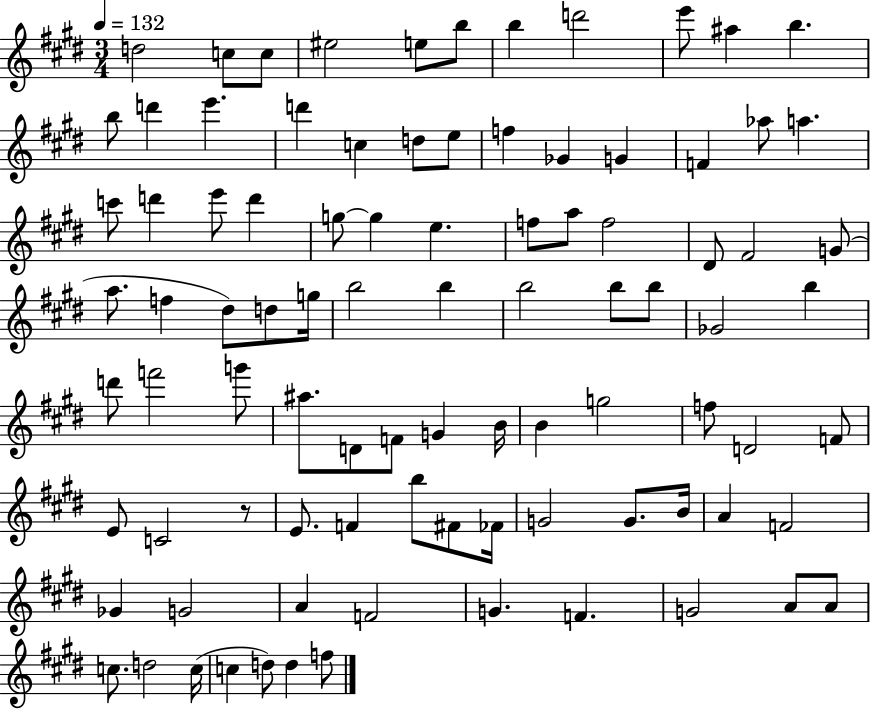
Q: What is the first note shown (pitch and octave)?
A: D5